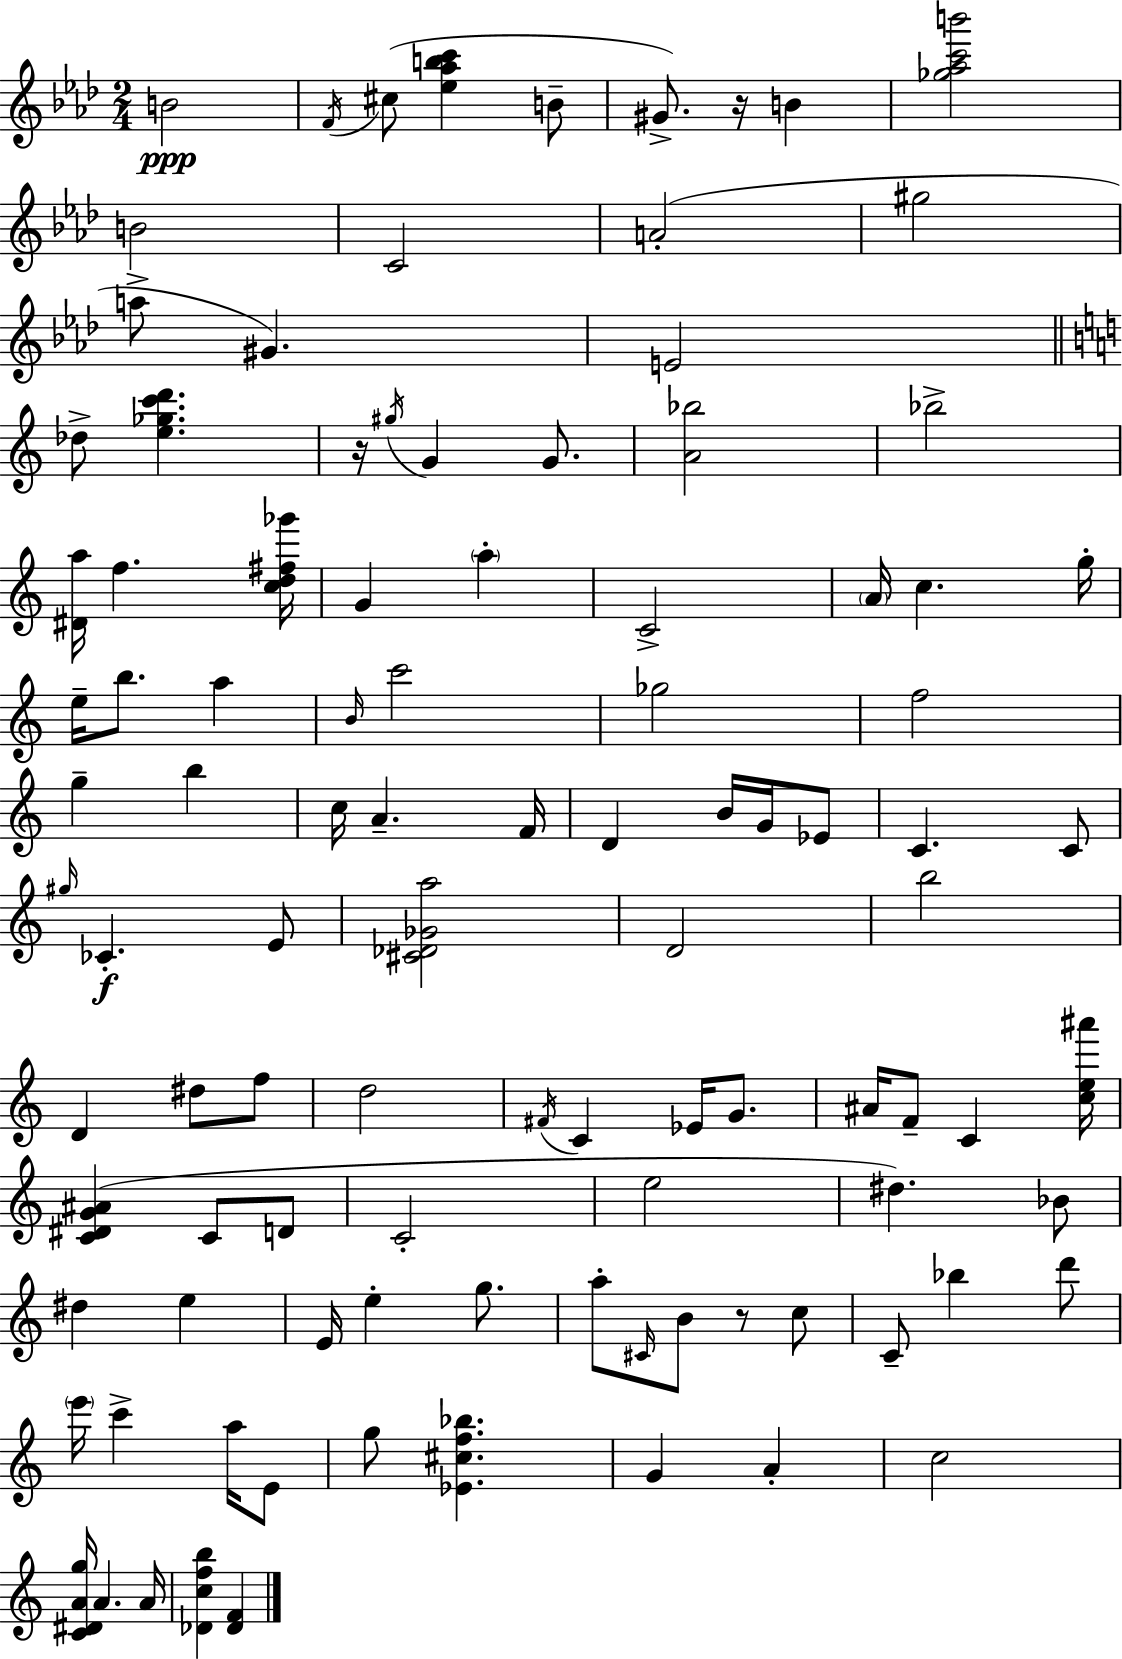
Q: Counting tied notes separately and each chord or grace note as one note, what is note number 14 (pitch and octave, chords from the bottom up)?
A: G#4